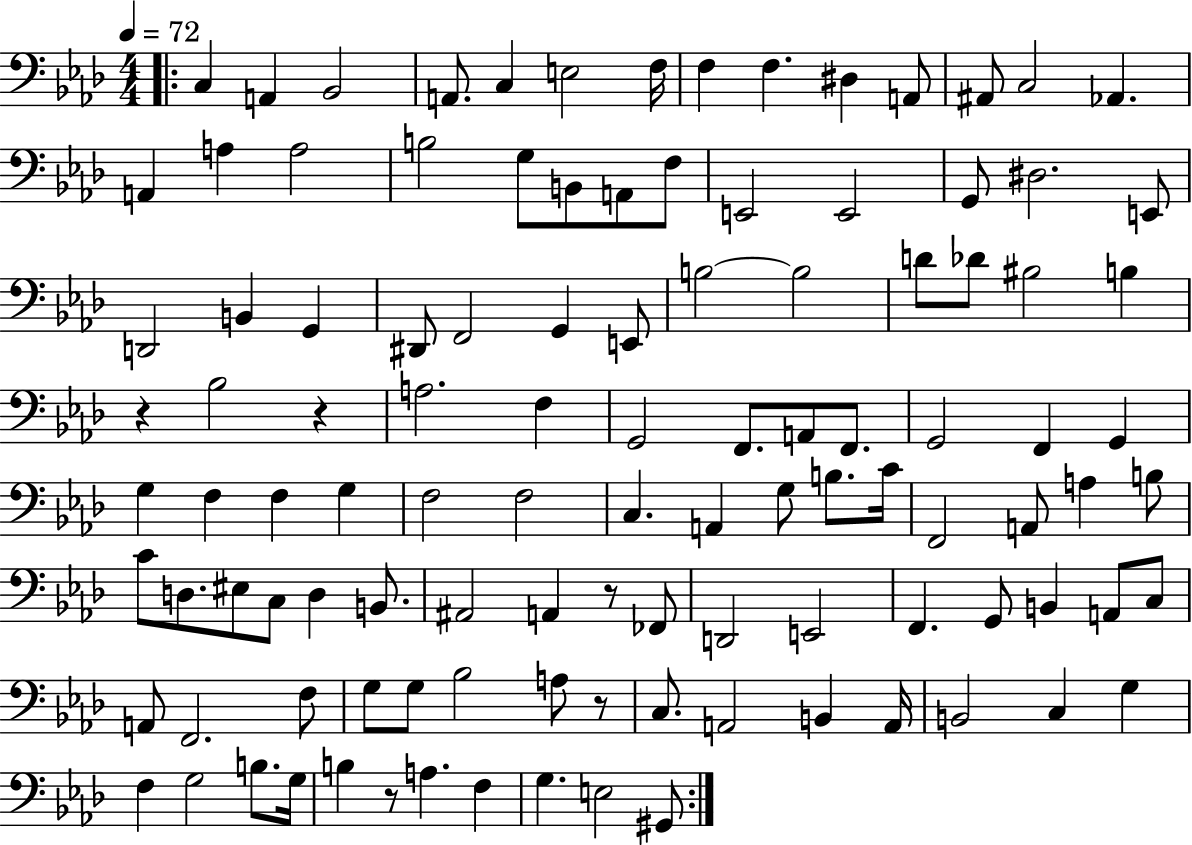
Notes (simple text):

C3/q A2/q Bb2/h A2/e. C3/q E3/h F3/s F3/q F3/q. D#3/q A2/e A#2/e C3/h Ab2/q. A2/q A3/q A3/h B3/h G3/e B2/e A2/e F3/e E2/h E2/h G2/e D#3/h. E2/e D2/h B2/q G2/q D#2/e F2/h G2/q E2/e B3/h B3/h D4/e Db4/e B#3/h B3/q R/q Bb3/h R/q A3/h. F3/q G2/h F2/e. A2/e F2/e. G2/h F2/q G2/q G3/q F3/q F3/q G3/q F3/h F3/h C3/q. A2/q G3/e B3/e. C4/s F2/h A2/e A3/q B3/e C4/e D3/e. E#3/e C3/e D3/q B2/e. A#2/h A2/q R/e Fb2/e D2/h E2/h F2/q. G2/e B2/q A2/e C3/e A2/e F2/h. F3/e G3/e G3/e Bb3/h A3/e R/e C3/e. A2/h B2/q A2/s B2/h C3/q G3/q F3/q G3/h B3/e. G3/s B3/q R/e A3/q. F3/q G3/q. E3/h G#2/e